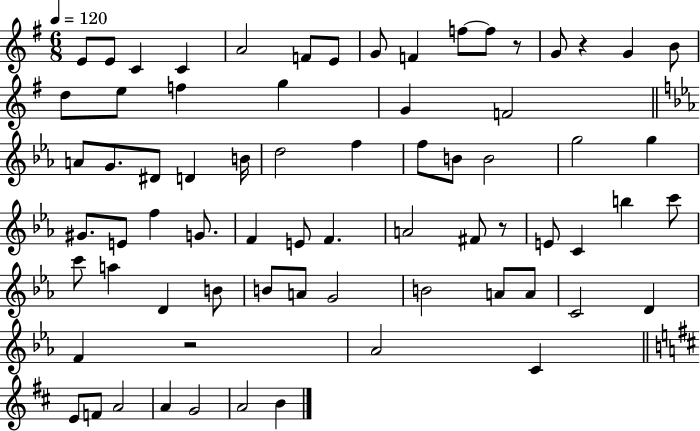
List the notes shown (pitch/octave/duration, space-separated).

E4/e E4/e C4/q C4/q A4/h F4/e E4/e G4/e F4/q F5/e F5/e R/e G4/e R/q G4/q B4/e D5/e E5/e F5/q G5/q G4/q F4/h A4/e G4/e. D#4/e D4/q B4/s D5/h F5/q F5/e B4/e B4/h G5/h G5/q G#4/e. E4/e F5/q G4/e. F4/q E4/e F4/q. A4/h F#4/e R/e E4/e C4/q B5/q C6/e C6/e A5/q D4/q B4/e B4/e A4/e G4/h B4/h A4/e A4/e C4/h D4/q F4/q R/h Ab4/h C4/q E4/e F4/e A4/h A4/q G4/h A4/h B4/q